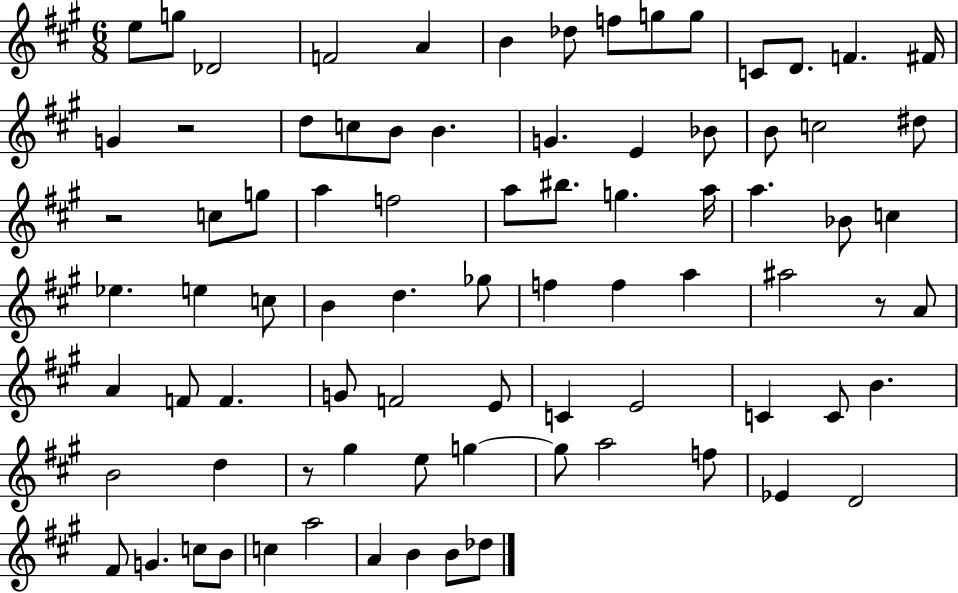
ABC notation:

X:1
T:
M:6/8
L:1/8
K:A
e =g _D4 | =F4 A2 | B2 _d =f =g =g | =C D3/2 =F3 ^F/2 |
=G2 z4 | d =c B B3 | =G3 E2 _B | B =c4 ^d |
z4 =c =g | a2 =f4 | a ^b3/2 =g3 a/2 | a3 _B =c2 |
_e3 =e2 =c | B2 d3 _g | =f2 =f2 a2 | ^a4 z =A |
A2 =F =F3 | =G =F4 E | =C2 E4 | =C2 =C B3 |
B4 d2 | z g2 e =g2- | =g a4 =f | _E2 D4 |
F =G3 =c B | =c2 a4 | A2 B2 B _d |]